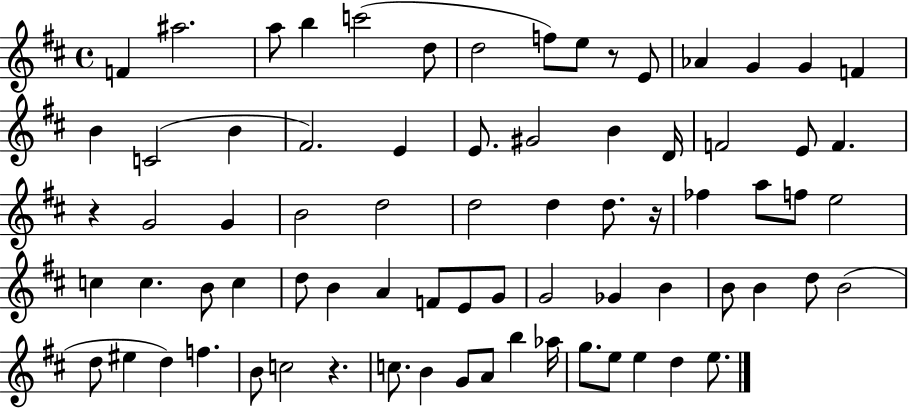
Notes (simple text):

F4/q A#5/h. A5/e B5/q C6/h D5/e D5/h F5/e E5/e R/e E4/e Ab4/q G4/q G4/q F4/q B4/q C4/h B4/q F#4/h. E4/q E4/e. G#4/h B4/q D4/s F4/h E4/e F4/q. R/q G4/h G4/q B4/h D5/h D5/h D5/q D5/e. R/s Fb5/q A5/e F5/e E5/h C5/q C5/q. B4/e C5/q D5/e B4/q A4/q F4/e E4/e G4/e G4/h Gb4/q B4/q B4/e B4/q D5/e B4/h D5/e E#5/q D5/q F5/q. B4/e C5/h R/q. C5/e. B4/q G4/e A4/e B5/q Ab5/s G5/e. E5/e E5/q D5/q E5/e.